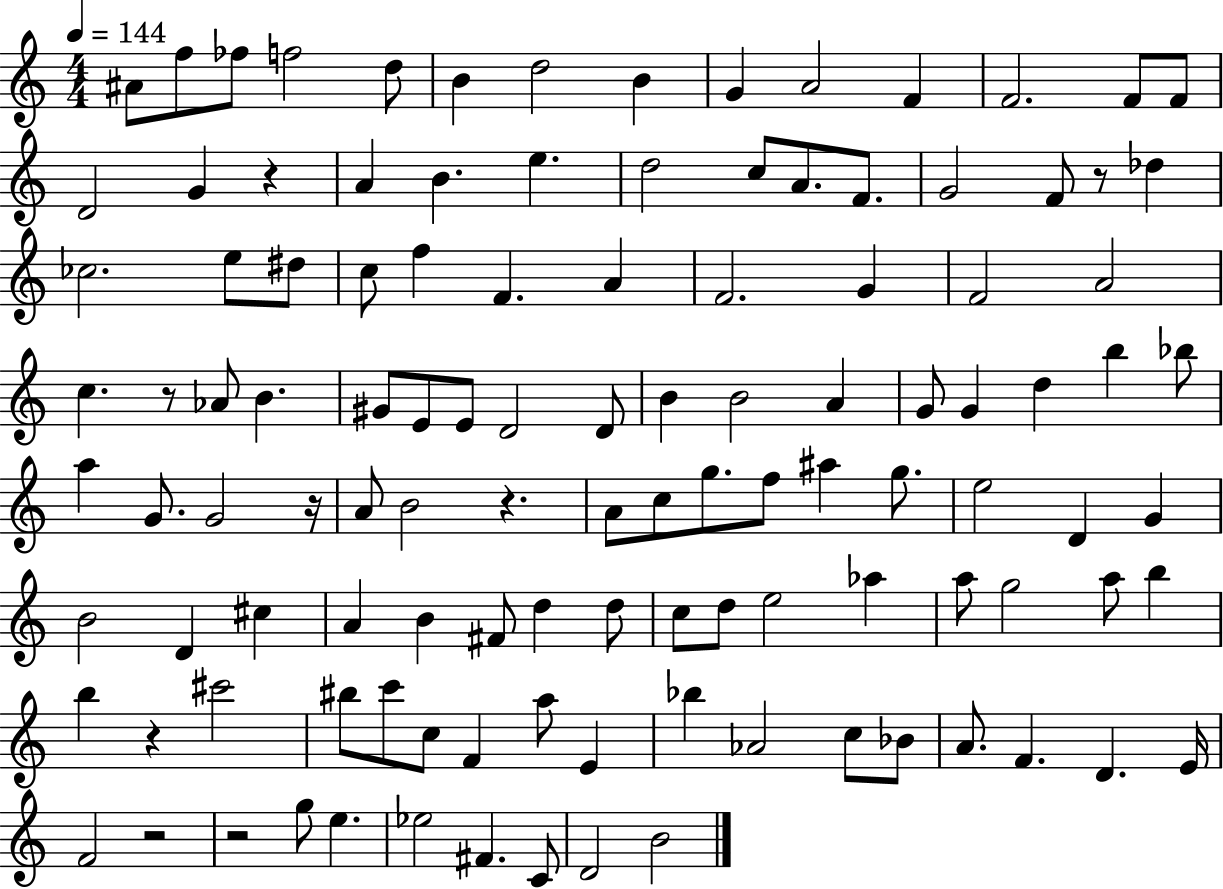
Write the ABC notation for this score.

X:1
T:
M:4/4
L:1/8
Q:1/4=144
K:C
^A f _f =f4 d | B2 d4 B2 | G2 A4 F2 | F6 F F |
D4 G2 z2 | A2 B3 e3 | d4 c A3/2 F3/2 | G4 F z _d2 |
_c6 e ^d | c f2 F3 A2 | F6 G2 | F4 A4 |
c3 z _A B3 | ^G E E D4 D | B2 B4 A2 | G G2 d2 b2 _b |
a2 G3/2 G4 z/2 | A B4 z3 | A c g3/2 f ^a2 g3/2 | e4 D2 G2 |
B4 D2 ^c2 | A2 B2 ^F d2 d | c d e4 _a2 | a g4 a b2 |
b2 z2 ^c'4 | ^b c' c F2 a E2 | _b2 _A4 c _B | A3/2 F3 D3 E/2 |
F4 z4 | z4 g e3 | _e4 ^F3 C | D4 B4 |]